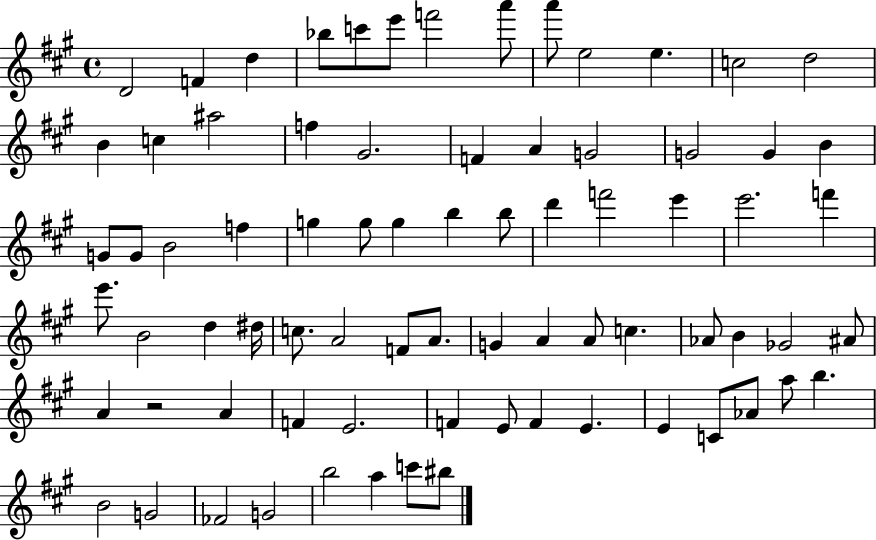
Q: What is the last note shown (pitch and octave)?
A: B#5